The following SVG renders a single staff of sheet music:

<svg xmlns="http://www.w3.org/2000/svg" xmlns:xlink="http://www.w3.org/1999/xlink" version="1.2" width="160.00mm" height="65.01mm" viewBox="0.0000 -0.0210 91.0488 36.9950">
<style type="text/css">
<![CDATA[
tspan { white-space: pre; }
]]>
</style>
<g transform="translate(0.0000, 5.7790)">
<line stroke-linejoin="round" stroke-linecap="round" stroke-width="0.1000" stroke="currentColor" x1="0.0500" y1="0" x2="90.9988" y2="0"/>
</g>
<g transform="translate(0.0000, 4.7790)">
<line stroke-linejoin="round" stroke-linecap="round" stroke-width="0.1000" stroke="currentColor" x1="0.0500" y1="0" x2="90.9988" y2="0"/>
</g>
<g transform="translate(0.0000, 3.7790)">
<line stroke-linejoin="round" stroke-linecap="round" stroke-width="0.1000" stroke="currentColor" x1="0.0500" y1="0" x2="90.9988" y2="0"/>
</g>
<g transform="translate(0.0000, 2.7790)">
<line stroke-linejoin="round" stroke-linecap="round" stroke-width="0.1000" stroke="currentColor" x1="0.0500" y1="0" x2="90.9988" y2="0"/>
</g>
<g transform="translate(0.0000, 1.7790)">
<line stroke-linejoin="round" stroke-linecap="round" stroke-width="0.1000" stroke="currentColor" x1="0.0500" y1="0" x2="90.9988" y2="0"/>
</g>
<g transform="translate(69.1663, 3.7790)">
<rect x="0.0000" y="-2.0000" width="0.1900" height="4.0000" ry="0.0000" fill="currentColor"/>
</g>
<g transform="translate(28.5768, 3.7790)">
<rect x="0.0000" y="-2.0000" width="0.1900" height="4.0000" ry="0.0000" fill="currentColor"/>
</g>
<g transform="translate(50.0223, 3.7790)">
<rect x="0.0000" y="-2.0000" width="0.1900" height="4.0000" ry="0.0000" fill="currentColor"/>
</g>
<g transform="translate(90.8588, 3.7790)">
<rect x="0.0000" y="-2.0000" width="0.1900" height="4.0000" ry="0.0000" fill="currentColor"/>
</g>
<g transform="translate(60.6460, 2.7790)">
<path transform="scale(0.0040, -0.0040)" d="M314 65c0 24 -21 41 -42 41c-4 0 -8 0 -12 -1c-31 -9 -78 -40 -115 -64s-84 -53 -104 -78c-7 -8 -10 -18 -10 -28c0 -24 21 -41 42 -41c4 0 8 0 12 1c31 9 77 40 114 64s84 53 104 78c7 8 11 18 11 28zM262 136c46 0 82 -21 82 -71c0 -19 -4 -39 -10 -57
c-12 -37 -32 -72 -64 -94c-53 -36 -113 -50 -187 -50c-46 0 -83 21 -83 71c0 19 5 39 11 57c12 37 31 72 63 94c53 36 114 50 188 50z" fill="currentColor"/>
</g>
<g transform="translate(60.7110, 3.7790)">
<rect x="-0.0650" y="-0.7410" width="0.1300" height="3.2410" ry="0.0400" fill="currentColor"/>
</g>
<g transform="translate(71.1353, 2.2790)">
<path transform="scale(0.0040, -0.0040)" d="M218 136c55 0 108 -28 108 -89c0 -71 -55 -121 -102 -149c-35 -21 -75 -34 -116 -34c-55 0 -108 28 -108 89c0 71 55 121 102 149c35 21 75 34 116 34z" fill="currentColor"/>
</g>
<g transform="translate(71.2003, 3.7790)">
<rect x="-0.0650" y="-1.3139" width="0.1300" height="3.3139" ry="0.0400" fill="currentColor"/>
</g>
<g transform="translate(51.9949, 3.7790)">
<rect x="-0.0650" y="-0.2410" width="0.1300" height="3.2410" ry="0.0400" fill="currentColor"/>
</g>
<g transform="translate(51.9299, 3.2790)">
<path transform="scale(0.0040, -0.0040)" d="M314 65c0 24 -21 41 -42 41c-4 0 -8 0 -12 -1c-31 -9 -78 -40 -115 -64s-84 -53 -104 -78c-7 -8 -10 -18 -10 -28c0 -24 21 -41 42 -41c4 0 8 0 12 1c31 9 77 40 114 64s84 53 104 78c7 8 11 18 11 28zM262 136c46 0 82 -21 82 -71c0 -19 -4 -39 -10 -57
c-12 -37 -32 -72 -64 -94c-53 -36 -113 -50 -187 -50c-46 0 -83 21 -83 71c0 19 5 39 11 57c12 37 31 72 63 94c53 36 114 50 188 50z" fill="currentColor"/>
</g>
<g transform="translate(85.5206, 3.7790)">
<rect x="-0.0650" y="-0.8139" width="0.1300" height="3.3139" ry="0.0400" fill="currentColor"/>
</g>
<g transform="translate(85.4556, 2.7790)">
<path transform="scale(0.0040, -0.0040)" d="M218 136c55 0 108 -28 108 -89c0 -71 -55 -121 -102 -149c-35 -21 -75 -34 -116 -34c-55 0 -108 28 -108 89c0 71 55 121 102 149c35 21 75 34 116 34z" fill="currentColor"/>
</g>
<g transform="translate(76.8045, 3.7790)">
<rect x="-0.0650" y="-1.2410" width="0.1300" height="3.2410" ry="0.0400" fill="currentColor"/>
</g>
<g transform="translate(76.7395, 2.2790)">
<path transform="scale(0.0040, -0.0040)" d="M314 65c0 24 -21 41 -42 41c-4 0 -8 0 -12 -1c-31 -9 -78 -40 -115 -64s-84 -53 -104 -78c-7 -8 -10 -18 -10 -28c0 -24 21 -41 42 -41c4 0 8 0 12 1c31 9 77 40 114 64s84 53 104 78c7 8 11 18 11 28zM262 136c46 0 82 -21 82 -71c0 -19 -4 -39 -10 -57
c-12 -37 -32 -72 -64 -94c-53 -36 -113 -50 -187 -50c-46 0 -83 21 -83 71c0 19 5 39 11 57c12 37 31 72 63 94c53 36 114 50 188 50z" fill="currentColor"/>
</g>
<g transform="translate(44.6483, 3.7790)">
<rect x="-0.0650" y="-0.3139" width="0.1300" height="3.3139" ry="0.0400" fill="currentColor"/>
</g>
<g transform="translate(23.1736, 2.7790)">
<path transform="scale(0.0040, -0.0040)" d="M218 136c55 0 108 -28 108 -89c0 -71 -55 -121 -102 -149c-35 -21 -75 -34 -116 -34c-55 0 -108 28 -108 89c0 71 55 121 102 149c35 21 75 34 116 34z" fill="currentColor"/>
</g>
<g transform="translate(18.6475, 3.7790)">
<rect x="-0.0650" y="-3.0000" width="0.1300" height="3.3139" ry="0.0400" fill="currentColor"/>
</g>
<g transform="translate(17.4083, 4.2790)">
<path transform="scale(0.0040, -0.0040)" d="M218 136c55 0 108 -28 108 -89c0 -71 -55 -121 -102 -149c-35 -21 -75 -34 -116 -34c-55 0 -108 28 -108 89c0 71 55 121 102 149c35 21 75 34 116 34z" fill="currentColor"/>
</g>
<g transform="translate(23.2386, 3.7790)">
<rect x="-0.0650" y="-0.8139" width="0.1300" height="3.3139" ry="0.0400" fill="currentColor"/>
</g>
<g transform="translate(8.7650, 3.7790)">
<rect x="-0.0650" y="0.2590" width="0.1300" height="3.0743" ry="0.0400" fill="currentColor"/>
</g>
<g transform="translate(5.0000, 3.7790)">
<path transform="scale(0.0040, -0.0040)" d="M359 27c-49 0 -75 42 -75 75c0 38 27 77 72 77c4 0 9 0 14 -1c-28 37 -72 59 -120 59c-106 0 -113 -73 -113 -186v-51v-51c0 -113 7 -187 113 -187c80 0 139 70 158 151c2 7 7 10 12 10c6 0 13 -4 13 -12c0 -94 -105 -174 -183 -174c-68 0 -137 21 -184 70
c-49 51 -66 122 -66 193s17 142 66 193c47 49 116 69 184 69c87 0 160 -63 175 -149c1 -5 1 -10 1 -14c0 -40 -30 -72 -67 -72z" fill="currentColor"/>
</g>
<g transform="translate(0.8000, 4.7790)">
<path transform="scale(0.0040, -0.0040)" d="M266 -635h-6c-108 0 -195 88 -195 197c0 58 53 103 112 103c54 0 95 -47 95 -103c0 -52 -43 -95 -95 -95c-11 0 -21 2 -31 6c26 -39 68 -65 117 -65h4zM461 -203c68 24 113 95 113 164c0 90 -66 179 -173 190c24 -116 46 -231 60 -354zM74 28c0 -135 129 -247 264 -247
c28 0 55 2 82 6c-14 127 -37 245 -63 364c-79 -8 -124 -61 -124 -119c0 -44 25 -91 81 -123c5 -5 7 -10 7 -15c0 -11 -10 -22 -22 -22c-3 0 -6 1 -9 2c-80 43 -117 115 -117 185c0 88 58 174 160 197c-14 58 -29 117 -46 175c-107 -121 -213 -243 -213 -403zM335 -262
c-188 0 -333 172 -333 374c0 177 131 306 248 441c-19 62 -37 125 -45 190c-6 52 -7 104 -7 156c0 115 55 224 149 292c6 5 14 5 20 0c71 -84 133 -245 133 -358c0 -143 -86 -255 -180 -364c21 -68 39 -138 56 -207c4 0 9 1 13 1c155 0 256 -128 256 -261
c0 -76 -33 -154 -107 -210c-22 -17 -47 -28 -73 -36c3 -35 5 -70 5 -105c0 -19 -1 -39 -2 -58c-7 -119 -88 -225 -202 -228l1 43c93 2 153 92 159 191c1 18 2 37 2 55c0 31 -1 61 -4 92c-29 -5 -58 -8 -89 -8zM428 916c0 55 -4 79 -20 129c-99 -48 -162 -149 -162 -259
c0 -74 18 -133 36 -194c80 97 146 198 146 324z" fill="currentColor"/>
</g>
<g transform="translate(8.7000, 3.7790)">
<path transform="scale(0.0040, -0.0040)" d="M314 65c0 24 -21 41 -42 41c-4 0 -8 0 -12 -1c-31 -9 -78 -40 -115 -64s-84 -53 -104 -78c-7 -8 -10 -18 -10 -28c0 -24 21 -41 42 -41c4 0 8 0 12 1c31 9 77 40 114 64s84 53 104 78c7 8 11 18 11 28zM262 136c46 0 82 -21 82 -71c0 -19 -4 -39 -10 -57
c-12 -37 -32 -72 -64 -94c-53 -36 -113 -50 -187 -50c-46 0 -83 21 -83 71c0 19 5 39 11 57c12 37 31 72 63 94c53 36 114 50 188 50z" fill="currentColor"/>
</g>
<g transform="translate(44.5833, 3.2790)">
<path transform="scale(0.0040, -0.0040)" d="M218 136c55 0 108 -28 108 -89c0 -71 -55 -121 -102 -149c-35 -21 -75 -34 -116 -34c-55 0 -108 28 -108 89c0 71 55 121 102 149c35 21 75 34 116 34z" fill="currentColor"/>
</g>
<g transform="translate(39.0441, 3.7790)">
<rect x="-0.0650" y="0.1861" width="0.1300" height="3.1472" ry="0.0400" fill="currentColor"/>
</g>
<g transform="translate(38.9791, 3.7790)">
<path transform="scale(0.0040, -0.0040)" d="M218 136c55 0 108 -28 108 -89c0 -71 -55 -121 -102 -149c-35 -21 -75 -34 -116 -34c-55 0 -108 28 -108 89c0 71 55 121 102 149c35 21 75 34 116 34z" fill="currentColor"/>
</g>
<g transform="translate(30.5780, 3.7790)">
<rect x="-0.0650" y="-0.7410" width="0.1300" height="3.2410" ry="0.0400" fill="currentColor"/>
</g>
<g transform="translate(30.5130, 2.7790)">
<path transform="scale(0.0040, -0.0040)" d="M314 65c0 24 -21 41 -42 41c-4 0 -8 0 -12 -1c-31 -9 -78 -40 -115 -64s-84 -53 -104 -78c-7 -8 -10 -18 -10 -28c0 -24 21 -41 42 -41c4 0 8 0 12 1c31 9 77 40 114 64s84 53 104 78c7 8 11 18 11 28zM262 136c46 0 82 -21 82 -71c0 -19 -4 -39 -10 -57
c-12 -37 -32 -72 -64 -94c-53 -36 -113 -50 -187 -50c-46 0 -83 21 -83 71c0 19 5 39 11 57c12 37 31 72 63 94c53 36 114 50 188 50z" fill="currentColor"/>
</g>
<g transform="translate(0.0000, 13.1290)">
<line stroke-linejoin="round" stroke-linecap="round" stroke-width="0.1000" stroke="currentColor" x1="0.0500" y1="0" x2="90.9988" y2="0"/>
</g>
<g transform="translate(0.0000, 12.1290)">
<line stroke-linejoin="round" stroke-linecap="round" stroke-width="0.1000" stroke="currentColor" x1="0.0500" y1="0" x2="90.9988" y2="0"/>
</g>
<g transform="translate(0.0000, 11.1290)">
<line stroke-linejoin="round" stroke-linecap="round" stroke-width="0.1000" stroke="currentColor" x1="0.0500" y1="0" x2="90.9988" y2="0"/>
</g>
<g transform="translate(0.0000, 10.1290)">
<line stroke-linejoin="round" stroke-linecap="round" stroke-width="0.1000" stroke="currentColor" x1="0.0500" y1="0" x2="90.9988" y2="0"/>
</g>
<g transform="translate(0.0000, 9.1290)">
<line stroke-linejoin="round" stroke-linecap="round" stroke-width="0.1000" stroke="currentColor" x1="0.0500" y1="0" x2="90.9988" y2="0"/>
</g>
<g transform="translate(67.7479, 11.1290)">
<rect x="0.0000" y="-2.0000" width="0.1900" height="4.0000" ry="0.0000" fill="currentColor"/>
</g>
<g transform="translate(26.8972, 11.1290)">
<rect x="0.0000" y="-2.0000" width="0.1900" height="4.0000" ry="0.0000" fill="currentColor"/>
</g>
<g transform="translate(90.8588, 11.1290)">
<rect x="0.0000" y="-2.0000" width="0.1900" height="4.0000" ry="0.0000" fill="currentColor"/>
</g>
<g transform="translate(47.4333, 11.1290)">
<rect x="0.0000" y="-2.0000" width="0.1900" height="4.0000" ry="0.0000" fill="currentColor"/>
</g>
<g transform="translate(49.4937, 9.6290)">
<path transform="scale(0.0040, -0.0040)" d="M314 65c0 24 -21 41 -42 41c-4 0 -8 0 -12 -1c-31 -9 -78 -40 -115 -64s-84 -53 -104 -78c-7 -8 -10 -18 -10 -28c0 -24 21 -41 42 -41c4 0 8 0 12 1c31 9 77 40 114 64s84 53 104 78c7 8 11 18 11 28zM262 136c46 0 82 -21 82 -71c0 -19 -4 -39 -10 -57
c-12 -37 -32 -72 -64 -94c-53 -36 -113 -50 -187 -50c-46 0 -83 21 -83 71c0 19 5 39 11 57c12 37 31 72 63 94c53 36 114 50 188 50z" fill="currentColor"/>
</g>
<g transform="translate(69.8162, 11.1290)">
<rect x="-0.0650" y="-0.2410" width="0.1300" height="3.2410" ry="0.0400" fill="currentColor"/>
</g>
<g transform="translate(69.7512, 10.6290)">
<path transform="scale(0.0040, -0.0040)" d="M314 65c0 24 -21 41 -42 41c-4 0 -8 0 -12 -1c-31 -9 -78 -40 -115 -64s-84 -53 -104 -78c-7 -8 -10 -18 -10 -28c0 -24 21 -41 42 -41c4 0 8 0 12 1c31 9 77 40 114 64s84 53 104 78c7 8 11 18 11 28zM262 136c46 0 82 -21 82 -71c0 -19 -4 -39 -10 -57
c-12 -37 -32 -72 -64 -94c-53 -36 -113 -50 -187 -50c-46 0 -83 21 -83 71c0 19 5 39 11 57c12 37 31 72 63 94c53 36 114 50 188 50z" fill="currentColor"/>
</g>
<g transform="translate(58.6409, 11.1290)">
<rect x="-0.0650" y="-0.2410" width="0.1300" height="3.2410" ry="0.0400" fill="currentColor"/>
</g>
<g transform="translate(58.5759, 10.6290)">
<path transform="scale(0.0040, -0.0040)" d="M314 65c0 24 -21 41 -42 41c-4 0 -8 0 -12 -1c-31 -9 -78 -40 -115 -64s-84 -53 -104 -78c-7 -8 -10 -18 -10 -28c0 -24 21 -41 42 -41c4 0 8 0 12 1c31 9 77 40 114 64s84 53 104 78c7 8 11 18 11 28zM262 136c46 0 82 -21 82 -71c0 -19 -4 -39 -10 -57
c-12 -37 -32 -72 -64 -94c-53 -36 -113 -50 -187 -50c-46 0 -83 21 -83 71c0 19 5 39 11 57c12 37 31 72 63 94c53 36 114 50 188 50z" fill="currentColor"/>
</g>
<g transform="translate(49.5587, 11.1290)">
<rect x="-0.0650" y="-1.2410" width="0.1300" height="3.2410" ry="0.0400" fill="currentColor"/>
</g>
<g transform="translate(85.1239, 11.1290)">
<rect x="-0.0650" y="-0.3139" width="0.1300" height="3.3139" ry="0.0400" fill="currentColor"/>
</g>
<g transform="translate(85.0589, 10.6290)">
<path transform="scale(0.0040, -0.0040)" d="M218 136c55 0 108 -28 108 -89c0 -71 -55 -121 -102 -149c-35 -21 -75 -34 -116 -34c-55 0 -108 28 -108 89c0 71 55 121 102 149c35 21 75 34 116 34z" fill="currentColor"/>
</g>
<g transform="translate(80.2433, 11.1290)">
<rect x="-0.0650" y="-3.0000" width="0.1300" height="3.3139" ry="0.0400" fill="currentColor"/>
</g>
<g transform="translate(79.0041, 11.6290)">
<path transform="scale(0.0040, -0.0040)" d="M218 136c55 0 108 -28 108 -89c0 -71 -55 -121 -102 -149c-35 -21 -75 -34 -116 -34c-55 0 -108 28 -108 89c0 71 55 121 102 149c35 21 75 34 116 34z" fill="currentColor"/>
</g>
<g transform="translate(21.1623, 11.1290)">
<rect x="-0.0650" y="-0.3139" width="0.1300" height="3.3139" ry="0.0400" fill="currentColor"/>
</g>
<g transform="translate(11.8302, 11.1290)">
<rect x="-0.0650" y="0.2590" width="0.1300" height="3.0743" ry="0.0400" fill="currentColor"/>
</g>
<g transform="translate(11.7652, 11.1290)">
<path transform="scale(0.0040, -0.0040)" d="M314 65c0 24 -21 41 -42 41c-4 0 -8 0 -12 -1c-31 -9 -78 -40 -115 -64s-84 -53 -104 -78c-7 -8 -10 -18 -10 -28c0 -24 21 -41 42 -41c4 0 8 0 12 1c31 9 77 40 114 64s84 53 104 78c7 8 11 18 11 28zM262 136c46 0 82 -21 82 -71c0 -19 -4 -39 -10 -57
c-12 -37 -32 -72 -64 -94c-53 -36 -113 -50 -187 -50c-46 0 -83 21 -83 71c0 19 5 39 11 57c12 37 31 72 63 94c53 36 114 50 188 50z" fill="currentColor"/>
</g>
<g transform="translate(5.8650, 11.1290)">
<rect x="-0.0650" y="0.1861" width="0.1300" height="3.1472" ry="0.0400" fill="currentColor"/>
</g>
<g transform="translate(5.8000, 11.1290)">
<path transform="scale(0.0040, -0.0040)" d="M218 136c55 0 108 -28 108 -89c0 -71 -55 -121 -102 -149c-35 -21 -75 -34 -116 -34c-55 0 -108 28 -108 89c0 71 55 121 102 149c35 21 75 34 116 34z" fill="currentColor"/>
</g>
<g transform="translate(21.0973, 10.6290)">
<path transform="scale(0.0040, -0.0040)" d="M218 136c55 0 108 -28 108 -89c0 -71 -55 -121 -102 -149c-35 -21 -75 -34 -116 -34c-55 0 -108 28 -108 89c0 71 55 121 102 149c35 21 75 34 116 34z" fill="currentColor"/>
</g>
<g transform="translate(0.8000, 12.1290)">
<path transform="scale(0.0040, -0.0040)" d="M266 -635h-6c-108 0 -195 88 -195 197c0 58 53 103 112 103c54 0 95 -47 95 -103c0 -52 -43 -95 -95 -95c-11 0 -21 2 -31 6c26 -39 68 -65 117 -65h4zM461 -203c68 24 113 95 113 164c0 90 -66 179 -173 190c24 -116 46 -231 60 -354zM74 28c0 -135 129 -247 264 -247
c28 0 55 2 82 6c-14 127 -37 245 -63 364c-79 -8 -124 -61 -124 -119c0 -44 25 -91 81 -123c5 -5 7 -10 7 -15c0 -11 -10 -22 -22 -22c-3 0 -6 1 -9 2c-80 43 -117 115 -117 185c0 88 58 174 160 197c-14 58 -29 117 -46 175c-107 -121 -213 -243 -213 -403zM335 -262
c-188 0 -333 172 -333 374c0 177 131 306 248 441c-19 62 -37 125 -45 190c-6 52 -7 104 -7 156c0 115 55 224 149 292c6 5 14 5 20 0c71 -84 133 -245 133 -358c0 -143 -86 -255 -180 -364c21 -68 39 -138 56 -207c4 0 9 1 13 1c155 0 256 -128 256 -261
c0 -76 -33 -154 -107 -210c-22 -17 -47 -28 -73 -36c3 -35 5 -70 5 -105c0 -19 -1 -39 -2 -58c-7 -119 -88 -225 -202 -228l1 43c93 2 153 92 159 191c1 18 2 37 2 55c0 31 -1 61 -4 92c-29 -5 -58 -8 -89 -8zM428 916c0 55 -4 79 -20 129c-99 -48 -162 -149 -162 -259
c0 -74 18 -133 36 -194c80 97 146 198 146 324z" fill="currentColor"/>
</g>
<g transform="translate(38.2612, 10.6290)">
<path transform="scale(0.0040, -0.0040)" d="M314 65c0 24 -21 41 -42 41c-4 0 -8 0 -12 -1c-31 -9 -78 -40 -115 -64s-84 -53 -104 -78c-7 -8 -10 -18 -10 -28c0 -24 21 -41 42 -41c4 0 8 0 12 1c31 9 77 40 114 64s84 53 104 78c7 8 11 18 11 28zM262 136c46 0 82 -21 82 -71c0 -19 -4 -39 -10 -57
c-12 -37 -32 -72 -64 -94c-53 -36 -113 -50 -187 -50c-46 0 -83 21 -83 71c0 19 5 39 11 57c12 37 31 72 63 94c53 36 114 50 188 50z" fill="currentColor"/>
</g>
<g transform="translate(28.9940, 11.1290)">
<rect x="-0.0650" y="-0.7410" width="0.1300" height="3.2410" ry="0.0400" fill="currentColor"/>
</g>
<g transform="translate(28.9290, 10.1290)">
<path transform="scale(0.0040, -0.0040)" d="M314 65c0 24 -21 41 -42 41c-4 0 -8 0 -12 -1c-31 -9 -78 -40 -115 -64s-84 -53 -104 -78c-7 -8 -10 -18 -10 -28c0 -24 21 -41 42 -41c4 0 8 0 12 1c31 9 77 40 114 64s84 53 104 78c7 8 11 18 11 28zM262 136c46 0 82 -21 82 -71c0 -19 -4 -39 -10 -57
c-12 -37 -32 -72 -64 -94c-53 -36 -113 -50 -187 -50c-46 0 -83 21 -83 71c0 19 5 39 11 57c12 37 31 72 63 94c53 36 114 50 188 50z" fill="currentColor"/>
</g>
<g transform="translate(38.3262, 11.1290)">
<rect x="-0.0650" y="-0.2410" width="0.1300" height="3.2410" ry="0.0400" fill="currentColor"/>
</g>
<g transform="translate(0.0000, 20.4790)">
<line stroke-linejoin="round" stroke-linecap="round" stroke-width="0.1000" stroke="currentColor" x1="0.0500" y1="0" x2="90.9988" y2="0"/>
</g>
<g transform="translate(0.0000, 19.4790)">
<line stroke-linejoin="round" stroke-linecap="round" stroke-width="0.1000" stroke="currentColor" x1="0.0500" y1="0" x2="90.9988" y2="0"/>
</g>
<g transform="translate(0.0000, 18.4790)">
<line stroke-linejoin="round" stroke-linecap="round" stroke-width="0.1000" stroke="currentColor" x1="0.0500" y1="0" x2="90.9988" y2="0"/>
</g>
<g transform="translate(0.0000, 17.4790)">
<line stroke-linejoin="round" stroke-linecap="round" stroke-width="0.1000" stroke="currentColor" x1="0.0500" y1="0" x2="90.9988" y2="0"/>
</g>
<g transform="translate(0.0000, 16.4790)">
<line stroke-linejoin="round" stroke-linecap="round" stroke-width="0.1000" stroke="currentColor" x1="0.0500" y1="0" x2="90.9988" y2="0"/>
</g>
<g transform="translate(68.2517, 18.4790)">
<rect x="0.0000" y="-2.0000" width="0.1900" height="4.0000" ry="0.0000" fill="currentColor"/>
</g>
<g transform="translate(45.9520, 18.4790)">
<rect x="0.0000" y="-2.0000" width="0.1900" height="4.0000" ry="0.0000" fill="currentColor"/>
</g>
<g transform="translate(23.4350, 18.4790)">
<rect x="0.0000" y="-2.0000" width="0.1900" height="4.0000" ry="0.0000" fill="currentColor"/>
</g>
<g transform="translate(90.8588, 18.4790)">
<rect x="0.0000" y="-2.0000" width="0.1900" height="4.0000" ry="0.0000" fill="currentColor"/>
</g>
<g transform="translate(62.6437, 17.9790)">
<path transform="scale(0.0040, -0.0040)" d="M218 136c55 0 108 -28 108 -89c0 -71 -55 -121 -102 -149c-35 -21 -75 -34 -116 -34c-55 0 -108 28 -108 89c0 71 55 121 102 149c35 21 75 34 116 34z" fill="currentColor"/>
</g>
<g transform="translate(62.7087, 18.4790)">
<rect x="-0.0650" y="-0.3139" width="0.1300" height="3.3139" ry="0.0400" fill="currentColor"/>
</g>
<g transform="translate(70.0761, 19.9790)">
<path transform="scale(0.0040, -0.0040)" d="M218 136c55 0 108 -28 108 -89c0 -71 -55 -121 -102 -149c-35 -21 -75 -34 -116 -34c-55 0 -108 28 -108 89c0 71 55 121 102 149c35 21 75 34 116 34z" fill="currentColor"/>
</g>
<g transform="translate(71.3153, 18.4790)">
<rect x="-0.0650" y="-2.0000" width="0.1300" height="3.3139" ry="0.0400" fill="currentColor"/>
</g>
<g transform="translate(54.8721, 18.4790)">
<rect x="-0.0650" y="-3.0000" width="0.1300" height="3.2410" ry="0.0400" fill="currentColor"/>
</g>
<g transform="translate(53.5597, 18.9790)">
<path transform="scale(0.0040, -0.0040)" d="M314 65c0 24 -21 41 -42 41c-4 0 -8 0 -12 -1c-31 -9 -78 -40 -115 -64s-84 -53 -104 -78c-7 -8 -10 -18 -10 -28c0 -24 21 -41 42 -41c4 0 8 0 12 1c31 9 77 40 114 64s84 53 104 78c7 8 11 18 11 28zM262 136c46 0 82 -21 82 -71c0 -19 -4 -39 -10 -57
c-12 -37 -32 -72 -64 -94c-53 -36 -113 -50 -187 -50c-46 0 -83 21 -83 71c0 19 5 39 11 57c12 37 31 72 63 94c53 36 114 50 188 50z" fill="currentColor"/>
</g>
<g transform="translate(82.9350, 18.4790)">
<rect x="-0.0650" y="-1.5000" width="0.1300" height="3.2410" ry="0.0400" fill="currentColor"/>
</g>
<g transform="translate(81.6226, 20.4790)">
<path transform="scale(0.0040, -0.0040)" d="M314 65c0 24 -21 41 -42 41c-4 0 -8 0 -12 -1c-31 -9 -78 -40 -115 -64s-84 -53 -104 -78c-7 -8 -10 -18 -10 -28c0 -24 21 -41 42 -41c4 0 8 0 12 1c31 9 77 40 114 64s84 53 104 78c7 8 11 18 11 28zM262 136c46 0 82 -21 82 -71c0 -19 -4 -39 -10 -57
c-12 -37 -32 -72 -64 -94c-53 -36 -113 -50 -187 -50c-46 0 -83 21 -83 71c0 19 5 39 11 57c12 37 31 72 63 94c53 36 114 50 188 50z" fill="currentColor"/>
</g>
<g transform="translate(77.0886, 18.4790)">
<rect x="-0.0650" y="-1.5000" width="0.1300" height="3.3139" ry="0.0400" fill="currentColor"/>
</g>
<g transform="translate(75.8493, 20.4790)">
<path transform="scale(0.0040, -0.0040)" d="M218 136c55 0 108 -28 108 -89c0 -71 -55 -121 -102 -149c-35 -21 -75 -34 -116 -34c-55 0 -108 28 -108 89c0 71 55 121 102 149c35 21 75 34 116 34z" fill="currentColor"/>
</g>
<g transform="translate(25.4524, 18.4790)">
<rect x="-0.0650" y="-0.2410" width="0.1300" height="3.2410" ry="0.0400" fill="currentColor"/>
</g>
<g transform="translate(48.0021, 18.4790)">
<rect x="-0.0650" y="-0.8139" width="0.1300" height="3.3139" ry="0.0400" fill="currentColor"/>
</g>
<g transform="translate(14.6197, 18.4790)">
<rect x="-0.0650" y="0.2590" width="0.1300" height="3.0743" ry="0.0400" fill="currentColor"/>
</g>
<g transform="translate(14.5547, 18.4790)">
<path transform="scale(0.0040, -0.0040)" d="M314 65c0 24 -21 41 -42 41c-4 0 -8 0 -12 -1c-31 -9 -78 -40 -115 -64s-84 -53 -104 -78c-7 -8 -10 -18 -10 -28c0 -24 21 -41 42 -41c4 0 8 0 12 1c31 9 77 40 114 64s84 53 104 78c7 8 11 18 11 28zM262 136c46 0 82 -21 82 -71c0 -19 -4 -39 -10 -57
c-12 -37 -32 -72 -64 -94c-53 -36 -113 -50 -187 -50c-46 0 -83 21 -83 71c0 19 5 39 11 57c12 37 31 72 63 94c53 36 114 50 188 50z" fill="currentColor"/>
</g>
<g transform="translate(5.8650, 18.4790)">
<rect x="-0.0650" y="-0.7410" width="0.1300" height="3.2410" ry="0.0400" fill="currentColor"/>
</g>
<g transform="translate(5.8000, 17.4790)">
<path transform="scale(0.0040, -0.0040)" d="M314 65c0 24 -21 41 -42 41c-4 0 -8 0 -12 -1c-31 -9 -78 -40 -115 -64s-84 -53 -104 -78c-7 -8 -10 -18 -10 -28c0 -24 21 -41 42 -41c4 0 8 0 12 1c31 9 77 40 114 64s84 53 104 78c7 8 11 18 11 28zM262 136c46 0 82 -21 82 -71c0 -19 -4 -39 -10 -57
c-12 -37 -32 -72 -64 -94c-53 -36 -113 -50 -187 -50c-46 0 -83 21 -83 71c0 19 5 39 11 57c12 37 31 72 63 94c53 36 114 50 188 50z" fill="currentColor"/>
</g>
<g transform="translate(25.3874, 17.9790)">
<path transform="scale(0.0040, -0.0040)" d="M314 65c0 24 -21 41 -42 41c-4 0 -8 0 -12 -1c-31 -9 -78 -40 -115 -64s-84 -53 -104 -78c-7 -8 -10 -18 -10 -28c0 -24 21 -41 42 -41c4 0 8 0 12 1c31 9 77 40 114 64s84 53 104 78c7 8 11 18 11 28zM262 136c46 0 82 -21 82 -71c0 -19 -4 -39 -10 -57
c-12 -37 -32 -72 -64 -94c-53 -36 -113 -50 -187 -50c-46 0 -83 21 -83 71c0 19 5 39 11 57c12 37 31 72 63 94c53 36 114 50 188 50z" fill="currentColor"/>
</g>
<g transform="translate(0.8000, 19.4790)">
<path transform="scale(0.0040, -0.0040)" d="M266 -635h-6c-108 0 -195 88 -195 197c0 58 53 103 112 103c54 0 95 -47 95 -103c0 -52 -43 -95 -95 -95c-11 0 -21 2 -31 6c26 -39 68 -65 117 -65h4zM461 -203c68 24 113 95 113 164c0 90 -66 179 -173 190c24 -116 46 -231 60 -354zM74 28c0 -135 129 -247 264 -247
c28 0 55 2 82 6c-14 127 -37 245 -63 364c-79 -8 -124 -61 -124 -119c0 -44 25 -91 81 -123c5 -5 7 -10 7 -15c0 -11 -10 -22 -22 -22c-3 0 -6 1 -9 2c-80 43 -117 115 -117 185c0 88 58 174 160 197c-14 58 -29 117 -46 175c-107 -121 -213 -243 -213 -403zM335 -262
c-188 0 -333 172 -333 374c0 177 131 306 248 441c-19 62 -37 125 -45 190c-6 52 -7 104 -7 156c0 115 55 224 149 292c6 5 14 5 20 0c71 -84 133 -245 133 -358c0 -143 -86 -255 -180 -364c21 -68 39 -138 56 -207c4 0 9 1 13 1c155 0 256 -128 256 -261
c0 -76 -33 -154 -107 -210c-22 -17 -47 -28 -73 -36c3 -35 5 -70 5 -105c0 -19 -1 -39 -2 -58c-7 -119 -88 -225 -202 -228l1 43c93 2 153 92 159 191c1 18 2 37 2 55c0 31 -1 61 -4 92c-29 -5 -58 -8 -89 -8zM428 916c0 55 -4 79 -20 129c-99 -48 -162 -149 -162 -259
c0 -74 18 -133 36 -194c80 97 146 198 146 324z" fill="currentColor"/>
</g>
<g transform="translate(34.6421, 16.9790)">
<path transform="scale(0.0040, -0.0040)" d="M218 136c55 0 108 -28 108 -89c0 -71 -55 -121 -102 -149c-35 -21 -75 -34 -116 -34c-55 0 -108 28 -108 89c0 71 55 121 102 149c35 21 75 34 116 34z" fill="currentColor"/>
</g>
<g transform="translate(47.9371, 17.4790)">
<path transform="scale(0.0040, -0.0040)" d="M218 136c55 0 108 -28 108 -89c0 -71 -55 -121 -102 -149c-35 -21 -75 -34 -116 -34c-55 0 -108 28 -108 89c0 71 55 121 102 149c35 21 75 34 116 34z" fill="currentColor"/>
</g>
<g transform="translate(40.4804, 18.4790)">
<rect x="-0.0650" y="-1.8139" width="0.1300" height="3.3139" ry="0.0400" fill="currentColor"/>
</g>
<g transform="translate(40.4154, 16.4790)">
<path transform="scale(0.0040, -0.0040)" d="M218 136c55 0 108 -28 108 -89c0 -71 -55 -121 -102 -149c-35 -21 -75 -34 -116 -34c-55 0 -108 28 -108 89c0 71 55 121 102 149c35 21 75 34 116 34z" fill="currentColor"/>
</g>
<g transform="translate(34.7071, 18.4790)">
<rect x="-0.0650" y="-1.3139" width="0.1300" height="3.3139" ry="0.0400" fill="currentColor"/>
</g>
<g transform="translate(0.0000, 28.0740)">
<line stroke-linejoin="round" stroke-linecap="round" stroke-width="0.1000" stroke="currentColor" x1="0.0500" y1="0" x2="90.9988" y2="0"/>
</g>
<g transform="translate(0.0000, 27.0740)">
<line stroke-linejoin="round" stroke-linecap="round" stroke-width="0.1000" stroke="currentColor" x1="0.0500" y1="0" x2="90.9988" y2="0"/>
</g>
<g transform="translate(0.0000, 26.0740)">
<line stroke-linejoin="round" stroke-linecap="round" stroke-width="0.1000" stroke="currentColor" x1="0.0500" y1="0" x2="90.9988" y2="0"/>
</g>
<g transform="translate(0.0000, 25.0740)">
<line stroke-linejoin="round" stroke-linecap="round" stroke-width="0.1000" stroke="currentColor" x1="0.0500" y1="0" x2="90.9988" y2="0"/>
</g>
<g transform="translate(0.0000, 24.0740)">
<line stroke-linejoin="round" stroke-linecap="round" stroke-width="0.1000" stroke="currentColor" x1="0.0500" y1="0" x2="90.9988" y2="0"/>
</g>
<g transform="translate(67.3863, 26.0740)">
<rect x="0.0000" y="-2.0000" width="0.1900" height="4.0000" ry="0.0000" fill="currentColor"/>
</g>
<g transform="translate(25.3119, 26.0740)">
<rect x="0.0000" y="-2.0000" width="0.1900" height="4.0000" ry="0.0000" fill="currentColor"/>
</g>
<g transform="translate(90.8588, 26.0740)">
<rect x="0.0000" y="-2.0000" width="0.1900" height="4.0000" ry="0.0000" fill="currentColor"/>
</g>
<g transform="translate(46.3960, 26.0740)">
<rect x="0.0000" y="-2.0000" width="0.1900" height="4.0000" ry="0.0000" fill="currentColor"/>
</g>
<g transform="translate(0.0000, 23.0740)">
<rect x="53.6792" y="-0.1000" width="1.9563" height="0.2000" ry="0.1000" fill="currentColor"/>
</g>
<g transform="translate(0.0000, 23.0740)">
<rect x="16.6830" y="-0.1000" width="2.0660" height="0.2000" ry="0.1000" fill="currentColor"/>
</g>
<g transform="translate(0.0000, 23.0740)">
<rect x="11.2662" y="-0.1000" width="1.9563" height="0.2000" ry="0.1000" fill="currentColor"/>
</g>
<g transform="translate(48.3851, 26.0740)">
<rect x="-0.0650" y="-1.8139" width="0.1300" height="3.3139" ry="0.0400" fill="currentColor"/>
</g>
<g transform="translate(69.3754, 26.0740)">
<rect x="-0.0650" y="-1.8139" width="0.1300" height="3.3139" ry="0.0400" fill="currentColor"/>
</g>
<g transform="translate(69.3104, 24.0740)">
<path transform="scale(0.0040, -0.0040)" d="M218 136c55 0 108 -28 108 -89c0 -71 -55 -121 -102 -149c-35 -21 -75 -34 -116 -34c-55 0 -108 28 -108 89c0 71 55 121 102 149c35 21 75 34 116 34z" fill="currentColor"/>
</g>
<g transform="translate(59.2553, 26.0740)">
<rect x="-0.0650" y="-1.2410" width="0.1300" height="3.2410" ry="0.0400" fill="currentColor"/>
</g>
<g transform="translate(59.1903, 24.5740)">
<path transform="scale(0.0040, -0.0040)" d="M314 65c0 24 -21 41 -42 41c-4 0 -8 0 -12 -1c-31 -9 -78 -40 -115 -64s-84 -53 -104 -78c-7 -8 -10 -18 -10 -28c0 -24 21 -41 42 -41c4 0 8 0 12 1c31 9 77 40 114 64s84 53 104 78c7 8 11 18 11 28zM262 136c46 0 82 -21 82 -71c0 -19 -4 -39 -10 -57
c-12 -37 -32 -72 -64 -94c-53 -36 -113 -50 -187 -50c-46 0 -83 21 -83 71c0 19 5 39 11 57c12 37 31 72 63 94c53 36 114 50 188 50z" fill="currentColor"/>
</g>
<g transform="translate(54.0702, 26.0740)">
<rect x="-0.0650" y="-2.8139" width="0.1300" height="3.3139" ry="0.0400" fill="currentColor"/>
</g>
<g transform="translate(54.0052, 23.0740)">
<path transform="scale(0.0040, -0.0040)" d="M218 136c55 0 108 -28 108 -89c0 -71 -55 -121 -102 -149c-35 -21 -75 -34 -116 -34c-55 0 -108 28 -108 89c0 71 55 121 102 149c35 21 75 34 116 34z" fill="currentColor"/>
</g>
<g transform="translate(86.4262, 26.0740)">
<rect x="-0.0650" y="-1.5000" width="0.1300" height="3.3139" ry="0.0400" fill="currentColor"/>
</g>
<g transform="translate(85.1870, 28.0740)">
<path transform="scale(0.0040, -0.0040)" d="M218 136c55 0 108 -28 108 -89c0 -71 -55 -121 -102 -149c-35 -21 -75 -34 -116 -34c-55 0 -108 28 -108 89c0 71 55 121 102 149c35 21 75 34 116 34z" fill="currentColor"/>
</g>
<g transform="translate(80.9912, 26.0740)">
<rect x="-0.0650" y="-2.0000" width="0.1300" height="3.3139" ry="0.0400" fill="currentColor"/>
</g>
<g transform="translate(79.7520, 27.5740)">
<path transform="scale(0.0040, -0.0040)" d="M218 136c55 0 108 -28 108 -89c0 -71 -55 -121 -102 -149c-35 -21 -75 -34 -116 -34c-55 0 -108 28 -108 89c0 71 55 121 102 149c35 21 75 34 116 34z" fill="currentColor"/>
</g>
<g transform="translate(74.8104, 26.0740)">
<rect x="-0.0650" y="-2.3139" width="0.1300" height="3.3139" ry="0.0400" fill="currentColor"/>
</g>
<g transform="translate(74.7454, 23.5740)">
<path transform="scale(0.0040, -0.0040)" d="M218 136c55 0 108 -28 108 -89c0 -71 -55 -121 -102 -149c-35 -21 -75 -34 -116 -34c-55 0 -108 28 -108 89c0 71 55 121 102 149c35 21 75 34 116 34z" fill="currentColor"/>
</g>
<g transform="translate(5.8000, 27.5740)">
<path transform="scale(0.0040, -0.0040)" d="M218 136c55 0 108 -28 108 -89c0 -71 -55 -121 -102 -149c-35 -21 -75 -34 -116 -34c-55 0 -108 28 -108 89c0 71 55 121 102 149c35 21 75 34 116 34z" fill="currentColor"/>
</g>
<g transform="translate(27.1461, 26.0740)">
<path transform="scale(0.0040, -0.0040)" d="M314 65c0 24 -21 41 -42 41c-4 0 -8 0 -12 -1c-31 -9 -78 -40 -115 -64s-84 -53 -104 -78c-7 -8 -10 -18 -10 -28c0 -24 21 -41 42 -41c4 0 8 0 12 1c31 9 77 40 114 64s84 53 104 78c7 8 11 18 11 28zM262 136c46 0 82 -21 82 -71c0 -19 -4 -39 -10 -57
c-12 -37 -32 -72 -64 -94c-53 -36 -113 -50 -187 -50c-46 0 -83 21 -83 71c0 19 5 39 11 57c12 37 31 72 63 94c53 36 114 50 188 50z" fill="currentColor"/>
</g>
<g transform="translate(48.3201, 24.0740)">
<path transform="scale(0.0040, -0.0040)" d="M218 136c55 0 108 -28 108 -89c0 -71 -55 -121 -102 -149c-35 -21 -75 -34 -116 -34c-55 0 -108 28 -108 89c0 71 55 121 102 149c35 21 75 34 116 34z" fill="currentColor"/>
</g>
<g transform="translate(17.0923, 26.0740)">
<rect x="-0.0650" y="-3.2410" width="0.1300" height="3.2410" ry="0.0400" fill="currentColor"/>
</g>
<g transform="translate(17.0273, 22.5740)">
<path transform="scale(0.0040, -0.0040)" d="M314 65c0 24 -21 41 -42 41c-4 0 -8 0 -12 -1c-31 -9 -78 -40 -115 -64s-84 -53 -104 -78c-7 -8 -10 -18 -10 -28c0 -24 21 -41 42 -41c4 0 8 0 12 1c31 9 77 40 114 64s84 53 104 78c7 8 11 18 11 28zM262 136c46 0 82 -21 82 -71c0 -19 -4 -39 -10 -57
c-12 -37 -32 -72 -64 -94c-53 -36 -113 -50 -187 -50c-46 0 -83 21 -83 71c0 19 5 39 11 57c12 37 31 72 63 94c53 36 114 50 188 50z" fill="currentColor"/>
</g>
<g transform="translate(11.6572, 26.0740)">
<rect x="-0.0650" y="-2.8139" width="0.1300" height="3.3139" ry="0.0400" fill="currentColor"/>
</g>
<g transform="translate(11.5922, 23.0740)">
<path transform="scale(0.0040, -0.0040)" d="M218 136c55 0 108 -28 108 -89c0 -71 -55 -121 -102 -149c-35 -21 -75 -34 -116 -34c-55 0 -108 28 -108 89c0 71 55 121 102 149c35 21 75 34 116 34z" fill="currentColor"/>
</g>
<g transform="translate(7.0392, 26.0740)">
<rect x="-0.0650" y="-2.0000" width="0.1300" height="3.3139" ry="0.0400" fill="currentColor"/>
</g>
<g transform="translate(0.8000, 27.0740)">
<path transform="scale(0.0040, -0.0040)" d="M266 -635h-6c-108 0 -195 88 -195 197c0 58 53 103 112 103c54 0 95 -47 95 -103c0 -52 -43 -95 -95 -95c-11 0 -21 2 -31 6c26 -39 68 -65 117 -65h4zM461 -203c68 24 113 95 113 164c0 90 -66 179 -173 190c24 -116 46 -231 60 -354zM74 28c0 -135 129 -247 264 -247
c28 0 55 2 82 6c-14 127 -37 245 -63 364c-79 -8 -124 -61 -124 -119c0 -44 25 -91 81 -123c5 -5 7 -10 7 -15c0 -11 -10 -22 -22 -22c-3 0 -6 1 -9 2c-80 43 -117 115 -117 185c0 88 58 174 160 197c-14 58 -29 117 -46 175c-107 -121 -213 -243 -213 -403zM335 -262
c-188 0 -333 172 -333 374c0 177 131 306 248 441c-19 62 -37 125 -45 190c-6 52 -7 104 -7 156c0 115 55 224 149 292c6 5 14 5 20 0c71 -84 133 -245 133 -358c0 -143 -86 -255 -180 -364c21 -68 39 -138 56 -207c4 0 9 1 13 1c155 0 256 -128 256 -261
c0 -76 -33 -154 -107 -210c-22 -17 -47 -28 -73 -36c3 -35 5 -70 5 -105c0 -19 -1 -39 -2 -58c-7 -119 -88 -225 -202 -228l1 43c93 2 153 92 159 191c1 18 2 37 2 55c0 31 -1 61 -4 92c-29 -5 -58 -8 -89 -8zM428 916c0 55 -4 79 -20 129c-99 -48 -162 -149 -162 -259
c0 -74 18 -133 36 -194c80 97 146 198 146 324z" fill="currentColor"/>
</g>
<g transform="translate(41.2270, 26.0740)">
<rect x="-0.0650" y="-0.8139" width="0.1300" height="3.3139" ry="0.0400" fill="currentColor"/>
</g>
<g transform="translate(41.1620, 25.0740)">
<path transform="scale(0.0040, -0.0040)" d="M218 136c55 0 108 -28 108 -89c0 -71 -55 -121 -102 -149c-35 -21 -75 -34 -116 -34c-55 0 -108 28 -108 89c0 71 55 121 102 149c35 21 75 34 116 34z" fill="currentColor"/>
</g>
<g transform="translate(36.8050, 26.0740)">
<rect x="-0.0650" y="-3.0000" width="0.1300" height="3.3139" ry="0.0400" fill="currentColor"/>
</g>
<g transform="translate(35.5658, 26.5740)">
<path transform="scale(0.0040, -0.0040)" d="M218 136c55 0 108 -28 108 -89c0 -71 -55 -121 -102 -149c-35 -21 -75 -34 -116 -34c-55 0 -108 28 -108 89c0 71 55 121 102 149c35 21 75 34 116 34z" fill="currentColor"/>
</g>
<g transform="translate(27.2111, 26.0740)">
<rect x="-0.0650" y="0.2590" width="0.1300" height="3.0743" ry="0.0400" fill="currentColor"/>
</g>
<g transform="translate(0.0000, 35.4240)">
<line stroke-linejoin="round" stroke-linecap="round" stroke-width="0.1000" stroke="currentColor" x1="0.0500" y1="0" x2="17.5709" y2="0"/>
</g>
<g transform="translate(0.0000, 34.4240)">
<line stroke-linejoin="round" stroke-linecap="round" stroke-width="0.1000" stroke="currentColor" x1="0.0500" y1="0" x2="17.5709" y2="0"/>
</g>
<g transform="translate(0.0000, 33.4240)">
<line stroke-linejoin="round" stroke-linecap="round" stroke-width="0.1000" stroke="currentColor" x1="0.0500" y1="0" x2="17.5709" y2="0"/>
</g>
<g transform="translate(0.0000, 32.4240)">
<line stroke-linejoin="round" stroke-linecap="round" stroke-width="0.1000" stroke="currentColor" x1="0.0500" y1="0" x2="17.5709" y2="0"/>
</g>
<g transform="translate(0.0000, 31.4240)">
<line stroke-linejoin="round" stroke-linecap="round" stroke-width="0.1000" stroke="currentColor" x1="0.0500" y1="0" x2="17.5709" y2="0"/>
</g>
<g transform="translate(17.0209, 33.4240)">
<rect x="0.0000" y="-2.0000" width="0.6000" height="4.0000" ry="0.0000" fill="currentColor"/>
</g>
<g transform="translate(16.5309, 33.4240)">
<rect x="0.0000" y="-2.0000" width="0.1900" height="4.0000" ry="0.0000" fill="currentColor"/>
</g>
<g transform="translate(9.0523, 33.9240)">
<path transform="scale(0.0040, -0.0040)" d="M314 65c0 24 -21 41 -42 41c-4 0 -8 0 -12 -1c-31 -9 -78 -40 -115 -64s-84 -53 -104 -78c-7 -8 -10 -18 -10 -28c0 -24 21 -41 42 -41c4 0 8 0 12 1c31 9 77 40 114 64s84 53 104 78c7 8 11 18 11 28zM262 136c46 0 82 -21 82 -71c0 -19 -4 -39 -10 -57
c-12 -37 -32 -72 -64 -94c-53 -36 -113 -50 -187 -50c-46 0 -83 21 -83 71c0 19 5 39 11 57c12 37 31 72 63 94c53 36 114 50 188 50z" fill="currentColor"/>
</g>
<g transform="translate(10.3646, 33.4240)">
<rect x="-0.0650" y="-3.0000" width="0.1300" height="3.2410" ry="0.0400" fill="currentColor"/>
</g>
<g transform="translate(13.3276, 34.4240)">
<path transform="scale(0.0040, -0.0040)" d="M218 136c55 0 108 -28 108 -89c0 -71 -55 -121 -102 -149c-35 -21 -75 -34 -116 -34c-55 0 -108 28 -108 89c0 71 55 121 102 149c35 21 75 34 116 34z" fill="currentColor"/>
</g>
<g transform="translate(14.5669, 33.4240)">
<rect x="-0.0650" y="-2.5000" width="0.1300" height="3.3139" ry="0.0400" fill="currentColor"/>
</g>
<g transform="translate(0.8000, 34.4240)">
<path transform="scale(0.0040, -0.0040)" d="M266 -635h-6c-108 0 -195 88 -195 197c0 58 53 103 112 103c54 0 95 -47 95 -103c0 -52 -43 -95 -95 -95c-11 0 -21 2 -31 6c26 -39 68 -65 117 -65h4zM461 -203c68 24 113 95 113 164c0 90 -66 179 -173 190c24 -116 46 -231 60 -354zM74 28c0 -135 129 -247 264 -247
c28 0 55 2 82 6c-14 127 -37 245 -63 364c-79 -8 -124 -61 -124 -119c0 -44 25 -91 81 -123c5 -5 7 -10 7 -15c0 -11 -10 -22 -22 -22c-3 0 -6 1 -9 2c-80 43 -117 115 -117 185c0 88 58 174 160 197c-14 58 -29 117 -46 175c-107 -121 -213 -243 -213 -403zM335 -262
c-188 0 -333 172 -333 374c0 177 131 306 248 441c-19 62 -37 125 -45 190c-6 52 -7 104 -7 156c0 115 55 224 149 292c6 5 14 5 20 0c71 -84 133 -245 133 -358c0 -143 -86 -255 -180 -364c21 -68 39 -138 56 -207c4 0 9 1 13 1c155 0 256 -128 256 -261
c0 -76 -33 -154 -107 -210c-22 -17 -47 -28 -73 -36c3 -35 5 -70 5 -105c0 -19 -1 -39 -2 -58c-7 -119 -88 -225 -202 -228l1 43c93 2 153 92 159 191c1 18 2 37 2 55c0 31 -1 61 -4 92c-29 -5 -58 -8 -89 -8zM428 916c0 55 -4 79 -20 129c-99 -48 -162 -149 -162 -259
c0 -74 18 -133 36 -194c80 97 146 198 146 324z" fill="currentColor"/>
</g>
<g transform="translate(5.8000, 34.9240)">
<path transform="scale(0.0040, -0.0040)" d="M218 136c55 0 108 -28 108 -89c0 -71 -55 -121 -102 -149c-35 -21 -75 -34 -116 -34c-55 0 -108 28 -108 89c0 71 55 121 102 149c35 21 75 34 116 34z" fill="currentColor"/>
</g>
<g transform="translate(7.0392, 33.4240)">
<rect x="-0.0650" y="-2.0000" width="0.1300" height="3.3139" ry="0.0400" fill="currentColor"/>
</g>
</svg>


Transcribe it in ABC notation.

X:1
T:
M:C
L:1/8
K:C
B4 A2 d2 | d4 B2 c2 | c4 d4 | e2 e4 d2 |
B2 B4 c2 | d4 c4 | e4 c4 | c4 A2 c2 |
d4 B4 | c4 e2 f2 | d2 A4 c2 | F2 E2 E4 |
F2 a2 b4 | B4 A2 d2 | f2 a2 e4 | f2 g2 F2 E2 |
F2 A4 G2 |]